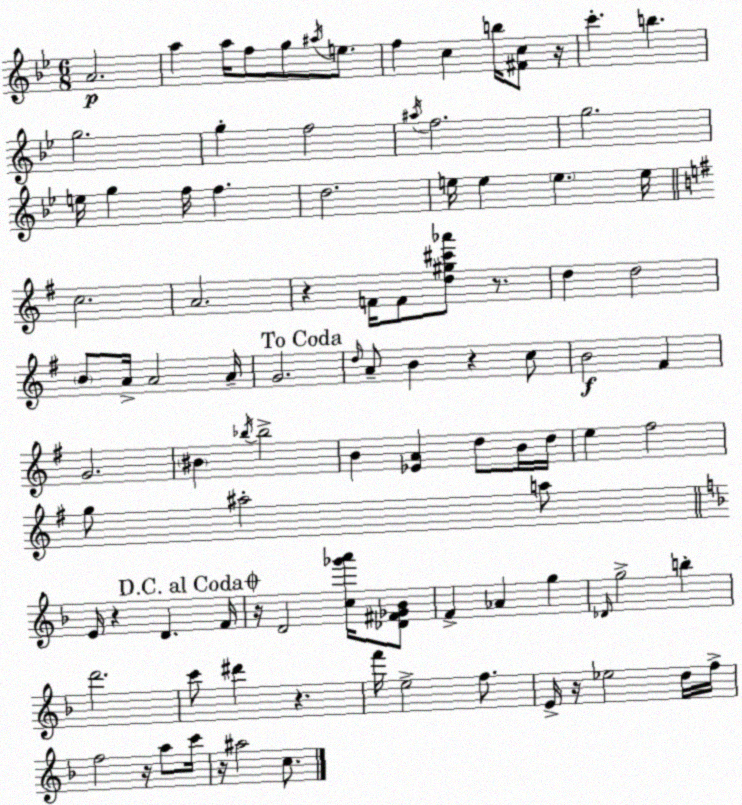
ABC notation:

X:1
T:
M:6/8
L:1/8
K:Gm
!p!A6 | a2 a/2 f g {/^a/2} =e3/2 | f2 c2 =b/2 [^Fc] z/2 | .c'3 =b3 |
g6 | .g2 f4 | {/^a/2} f6 | g6 |
=e/2 g2 f/2 f3 | d6 | =e/2 =e2 =e3 =e/2 ||
K:Em
c6 | A6 | z2 =F/2 =F [d^g^c'_a'] z3/2 | d2 d4 |
B !accent!A/2 A4 !tenuto!A/2 | G6 "^To Coda"| {d/2} !tenuto!A B2 z2 c | !f!B4 F2 |
G6 | ^B2 {/_b/2} !accent!_b4 | B2 [_EA]2 d B/2 d/2 | e2 f4 |
g .^a4 =a ||
K:F
E/2 z2 D3 F/2 "^D.C. al Coda"| !coda!z/2 D4 [c_g'a']/2 [_D^F_GB] | !accent!F2 _A2 g2 | {_D/2} !accent!g4 .=b2 |
d'6 | c' ^d'2 z3 | f'/2 !accent!e4 f3/2 | !accent!E/2 z/2 _e4 d/2 !accent!f/2 |
f4 z/2 a c'/2 | z/2 ^a4 c3/2 |]